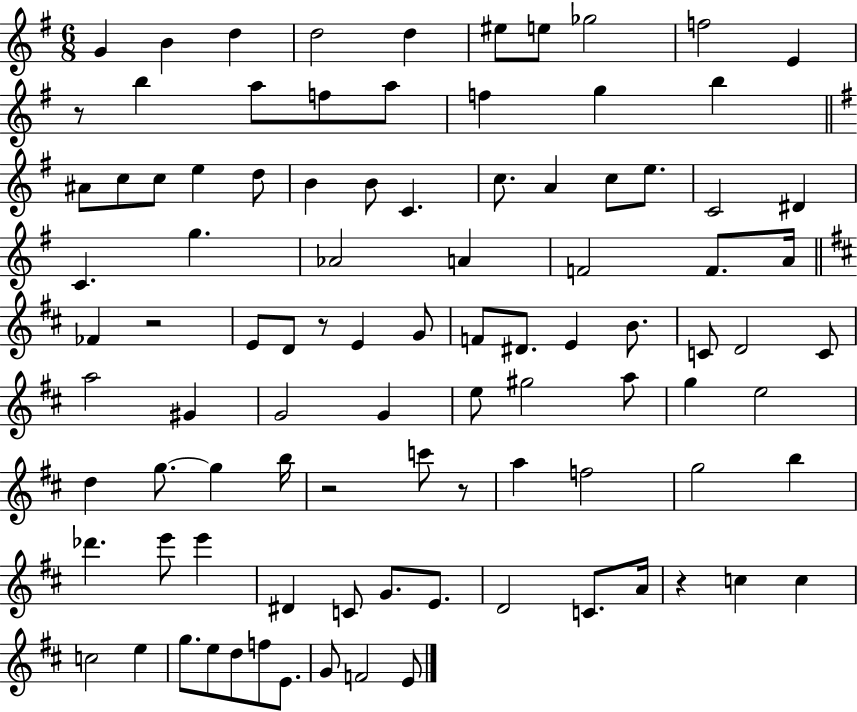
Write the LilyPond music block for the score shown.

{
  \clef treble
  \numericTimeSignature
  \time 6/8
  \key g \major
  g'4 b'4 d''4 | d''2 d''4 | eis''8 e''8 ges''2 | f''2 e'4 | \break r8 b''4 a''8 f''8 a''8 | f''4 g''4 b''4 | \bar "||" \break \key e \minor ais'8 c''8 c''8 e''4 d''8 | b'4 b'8 c'4. | c''8. a'4 c''8 e''8. | c'2 dis'4 | \break c'4. g''4. | aes'2 a'4 | f'2 f'8. a'16 | \bar "||" \break \key d \major fes'4 r2 | e'8 d'8 r8 e'4 g'8 | f'8 dis'8. e'4 b'8. | c'8 d'2 c'8 | \break a''2 gis'4 | g'2 g'4 | e''8 gis''2 a''8 | g''4 e''2 | \break d''4 g''8.~ g''4 b''16 | r2 c'''8 r8 | a''4 f''2 | g''2 b''4 | \break des'''4. e'''8 e'''4 | dis'4 c'8 g'8. e'8. | d'2 c'8. a'16 | r4 c''4 c''4 | \break c''2 e''4 | g''8. e''8 d''8 f''8 e'8. | g'8 f'2 e'8 | \bar "|."
}